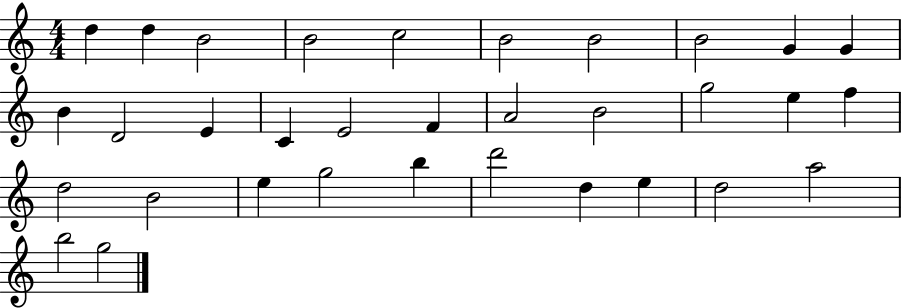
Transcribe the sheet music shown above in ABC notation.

X:1
T:
M:4/4
L:1/8
K:C
d2 d2 B4 | B4 c4 | B4 B4 | B4 G2 G2 |
B2 D4 E2 | C2 E4 F2 | A4 B4 | g4 e2 f2 |
d4 B4 | e2 g4 b2 | d'4 d2 e2 | d4 a4 |
b4 g4 |]